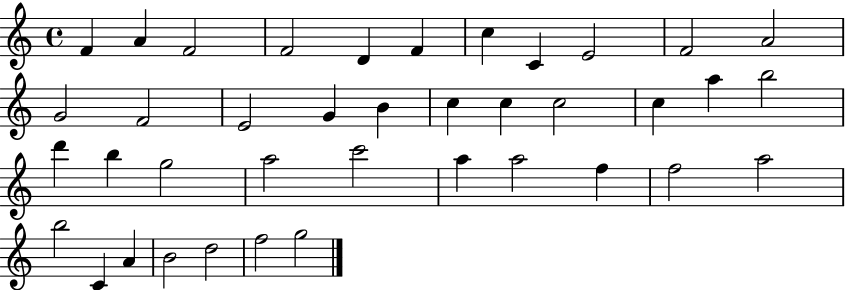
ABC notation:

X:1
T:
M:C
L:1/8
K:C
F2 A2 F4 | F4 D2 F2 | c2 C2 E4 | F4 A4 |
G4 F4 | E4 G2 B2 | c2 c2 c4 | c2 a2 b4 |
d'2 b2 g4 | a4 c'4 | a2 a4 f2 | f4 a4 |
b4 C2 A2 | B4 d4 | f4 g4 |]